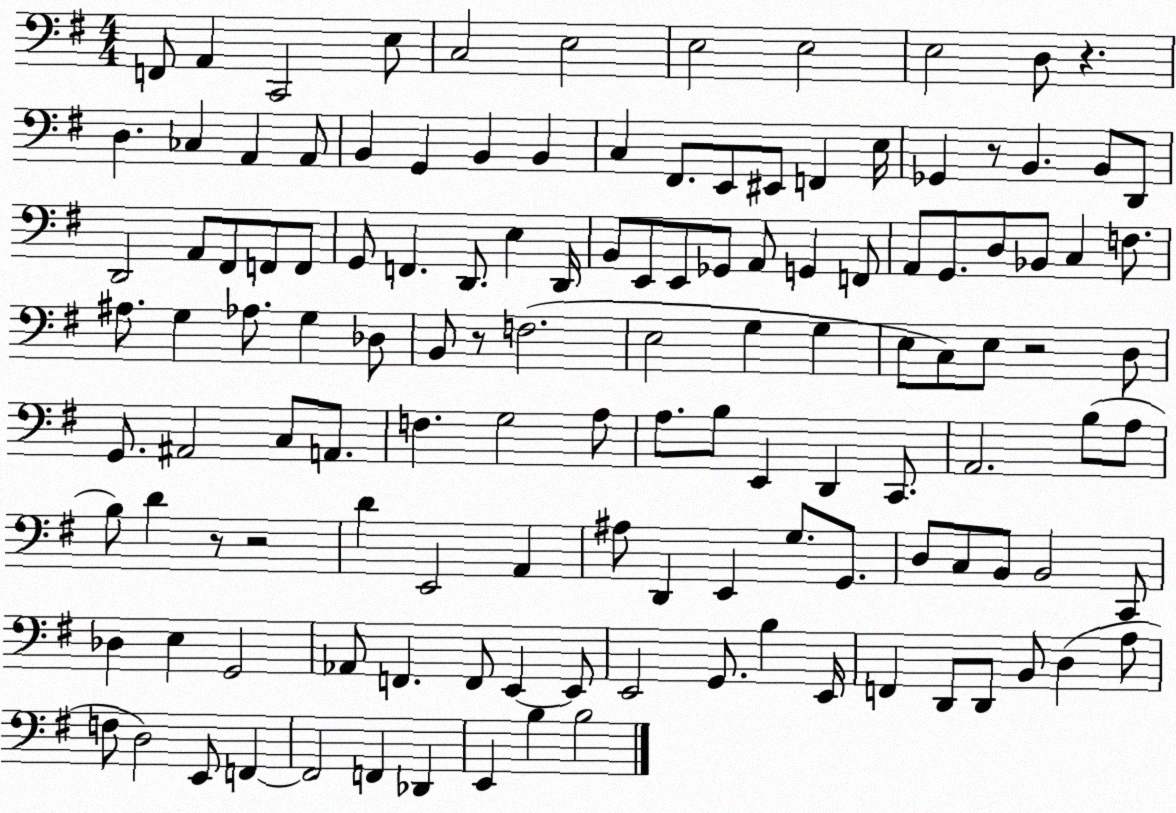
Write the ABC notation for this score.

X:1
T:
M:4/4
L:1/8
K:G clef=bass
=F,, A,,2 C,,4 E, | C,4 E,4 | E,4 E,4 | E,4 D, z3 |
D,3 _C,2 A,,2 A,, | B,,2 G,,2 B,,2 B,,2 | C,2 F,,3/2 E,, ^E,, =F,,2 =E,/2 | _G,,2 z B,,3 B,, D,, |
D,,4 A,, F,, =F,, =F,, | G,, =F,,3 D,,3/2 E,2 D,,/2 | B,, E,, E,, _G,, A,, =G,,2 =F,, | A,, G,,3/2 D, _B,, C,2 =F,3/2 |
^A,3/2 G,2 _A,3/2 G,2 _D, | B,, z (=F,6 | E,4 G,2 G,2 | E, C,) E, z4 D, |
G,,3/2 ^A,,4 C, =A,,3/2 | =F,3 G,4 A, | A,3/2 B, E,,2 D,,2 C,,3/2 | A,,6 (B, A, |
B,) D2 z z4 | D2 E,,4 A,,2 | ^A, D,,2 E,,2 G,3/2 G,,3/2 | D, C, B,, B,,4 C,, |
_D,2 E,2 G,,4 | _A,, =F,,3 =F,, E,,2- E,, | E,,4 G,,3/2 B,2 E,,/2 | =F,,2 D,, D,, B,, (D,2 A, |
=F, D,4) E,, =F,,2- | =F,,4 =F,,2 _D,,2 | E,,2 B,2 B,4 |]